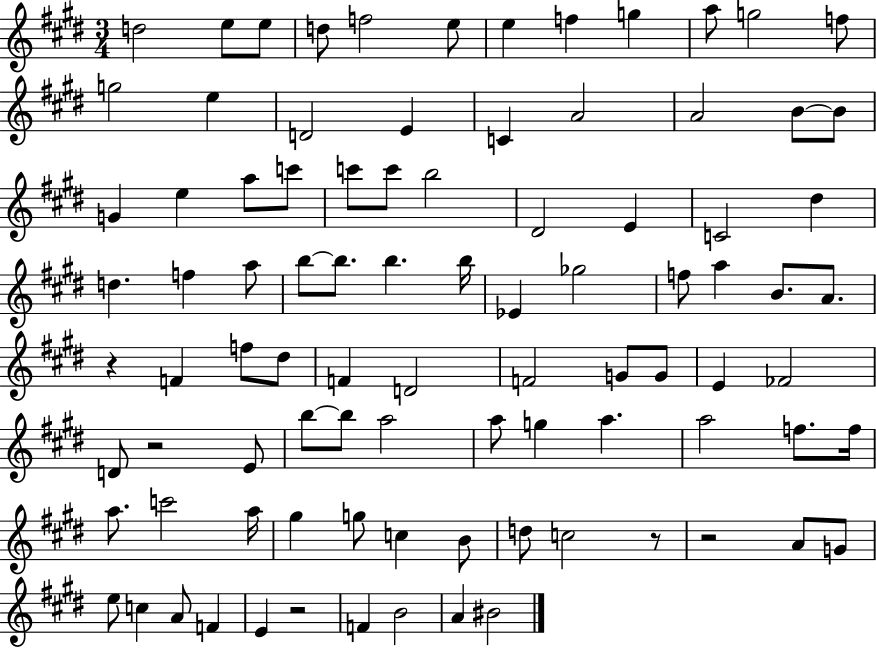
D5/h E5/e E5/e D5/e F5/h E5/e E5/q F5/q G5/q A5/e G5/h F5/e G5/h E5/q D4/h E4/q C4/q A4/h A4/h B4/e B4/e G4/q E5/q A5/e C6/e C6/e C6/e B5/h D#4/h E4/q C4/h D#5/q D5/q. F5/q A5/e B5/e B5/e. B5/q. B5/s Eb4/q Gb5/h F5/e A5/q B4/e. A4/e. R/q F4/q F5/e D#5/e F4/q D4/h F4/h G4/e G4/e E4/q Fb4/h D4/e R/h E4/e B5/e B5/e A5/h A5/e G5/q A5/q. A5/h F5/e. F5/s A5/e. C6/h A5/s G#5/q G5/e C5/q B4/e D5/e C5/h R/e R/h A4/e G4/e E5/e C5/q A4/e F4/q E4/q R/h F4/q B4/h A4/q B#4/h